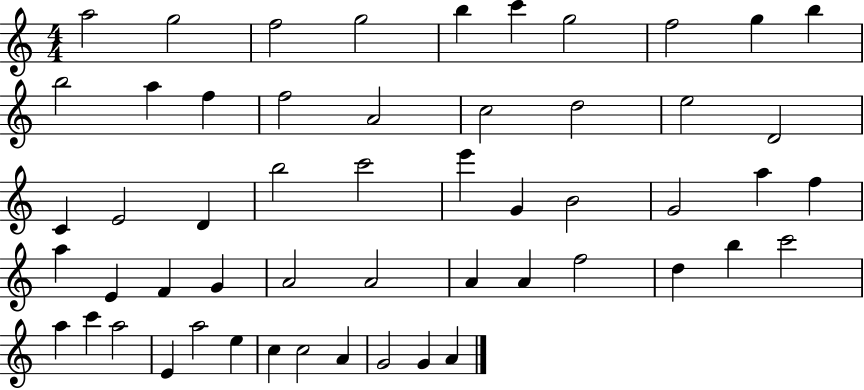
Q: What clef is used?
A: treble